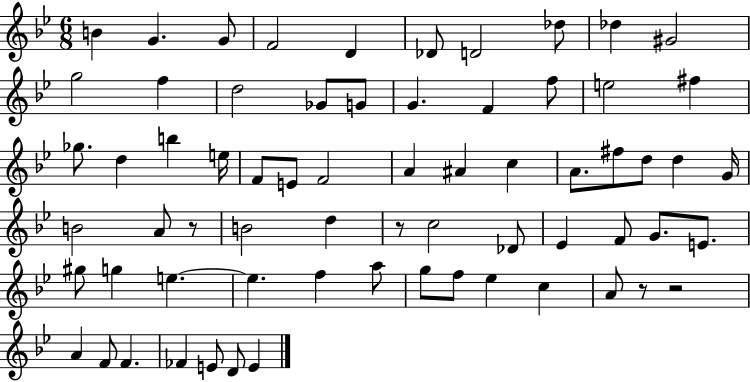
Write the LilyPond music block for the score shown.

{
  \clef treble
  \numericTimeSignature
  \time 6/8
  \key bes \major
  b'4 g'4. g'8 | f'2 d'4 | des'8 d'2 des''8 | des''4 gis'2 | \break g''2 f''4 | d''2 ges'8 g'8 | g'4. f'4 f''8 | e''2 fis''4 | \break ges''8. d''4 b''4 e''16 | f'8 e'8 f'2 | a'4 ais'4 c''4 | a'8. fis''8 d''8 d''4 g'16 | \break b'2 a'8 r8 | b'2 d''4 | r8 c''2 des'8 | ees'4 f'8 g'8. e'8. | \break gis''8 g''4 e''4.~ | e''4. f''4 a''8 | g''8 f''8 ees''4 c''4 | a'8 r8 r2 | \break a'4 f'8 f'4. | fes'4 e'8 d'8 e'4 | \bar "|."
}